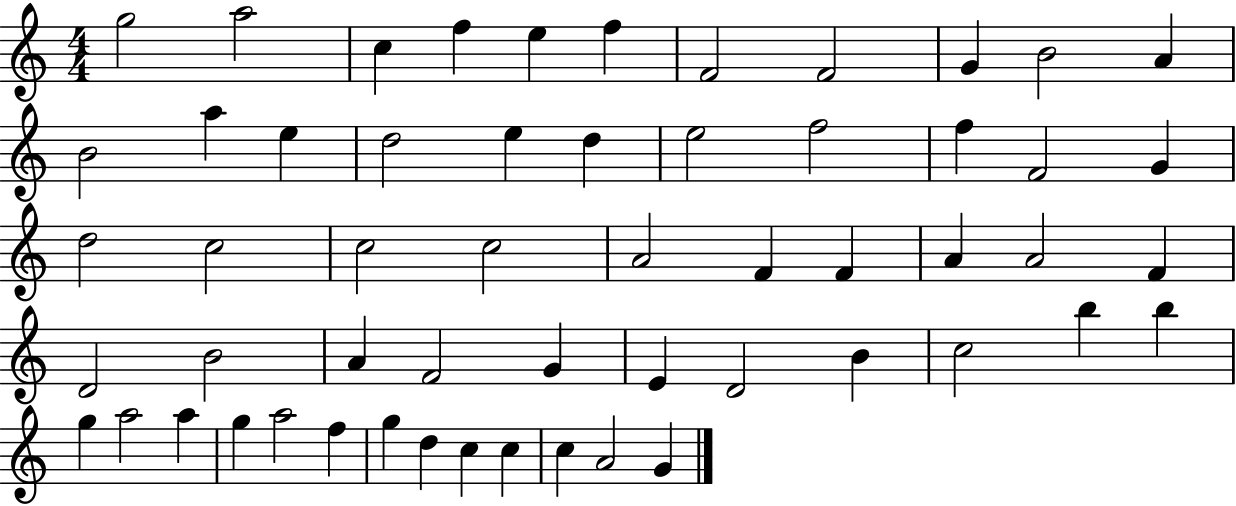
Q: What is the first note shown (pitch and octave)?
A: G5